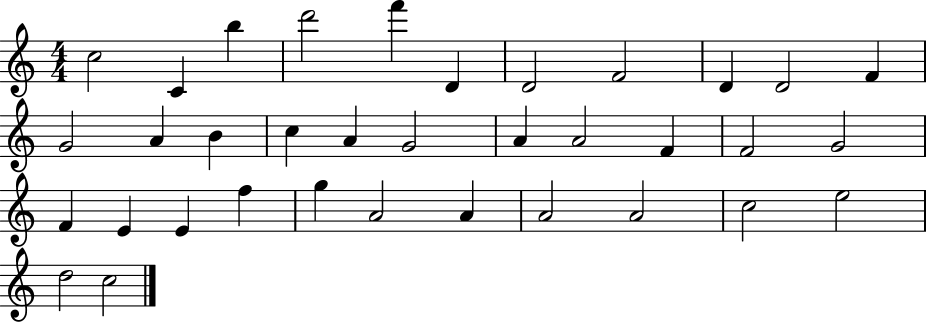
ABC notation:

X:1
T:
M:4/4
L:1/8
K:C
c4 C2 b2 | d'4 f'2 D2 | D4 F4 | D2 D4 F2 |
G4 A2 B2 | c2 A2 G4 | A2 A4 F2 | F4 G4 |
F2 E2 E2 f2 | g2 A4 A2 | A4 A4 | c4 e4 |
d4 c4 |]